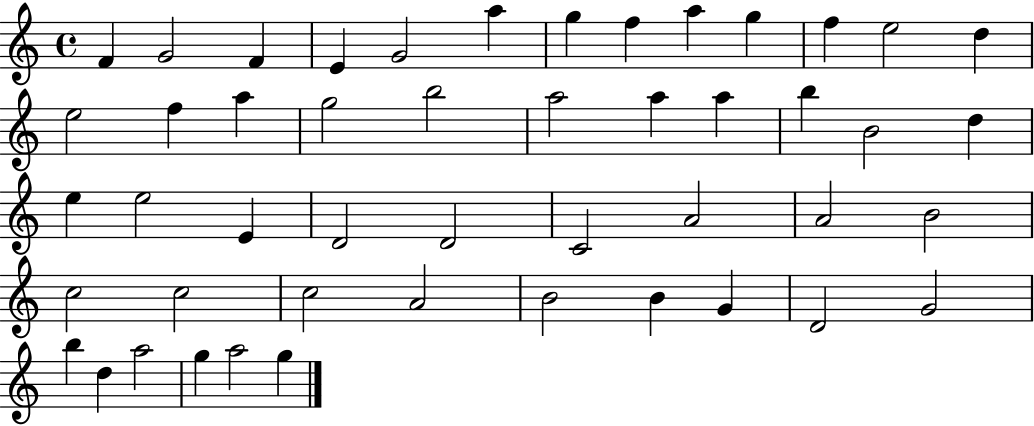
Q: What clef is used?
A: treble